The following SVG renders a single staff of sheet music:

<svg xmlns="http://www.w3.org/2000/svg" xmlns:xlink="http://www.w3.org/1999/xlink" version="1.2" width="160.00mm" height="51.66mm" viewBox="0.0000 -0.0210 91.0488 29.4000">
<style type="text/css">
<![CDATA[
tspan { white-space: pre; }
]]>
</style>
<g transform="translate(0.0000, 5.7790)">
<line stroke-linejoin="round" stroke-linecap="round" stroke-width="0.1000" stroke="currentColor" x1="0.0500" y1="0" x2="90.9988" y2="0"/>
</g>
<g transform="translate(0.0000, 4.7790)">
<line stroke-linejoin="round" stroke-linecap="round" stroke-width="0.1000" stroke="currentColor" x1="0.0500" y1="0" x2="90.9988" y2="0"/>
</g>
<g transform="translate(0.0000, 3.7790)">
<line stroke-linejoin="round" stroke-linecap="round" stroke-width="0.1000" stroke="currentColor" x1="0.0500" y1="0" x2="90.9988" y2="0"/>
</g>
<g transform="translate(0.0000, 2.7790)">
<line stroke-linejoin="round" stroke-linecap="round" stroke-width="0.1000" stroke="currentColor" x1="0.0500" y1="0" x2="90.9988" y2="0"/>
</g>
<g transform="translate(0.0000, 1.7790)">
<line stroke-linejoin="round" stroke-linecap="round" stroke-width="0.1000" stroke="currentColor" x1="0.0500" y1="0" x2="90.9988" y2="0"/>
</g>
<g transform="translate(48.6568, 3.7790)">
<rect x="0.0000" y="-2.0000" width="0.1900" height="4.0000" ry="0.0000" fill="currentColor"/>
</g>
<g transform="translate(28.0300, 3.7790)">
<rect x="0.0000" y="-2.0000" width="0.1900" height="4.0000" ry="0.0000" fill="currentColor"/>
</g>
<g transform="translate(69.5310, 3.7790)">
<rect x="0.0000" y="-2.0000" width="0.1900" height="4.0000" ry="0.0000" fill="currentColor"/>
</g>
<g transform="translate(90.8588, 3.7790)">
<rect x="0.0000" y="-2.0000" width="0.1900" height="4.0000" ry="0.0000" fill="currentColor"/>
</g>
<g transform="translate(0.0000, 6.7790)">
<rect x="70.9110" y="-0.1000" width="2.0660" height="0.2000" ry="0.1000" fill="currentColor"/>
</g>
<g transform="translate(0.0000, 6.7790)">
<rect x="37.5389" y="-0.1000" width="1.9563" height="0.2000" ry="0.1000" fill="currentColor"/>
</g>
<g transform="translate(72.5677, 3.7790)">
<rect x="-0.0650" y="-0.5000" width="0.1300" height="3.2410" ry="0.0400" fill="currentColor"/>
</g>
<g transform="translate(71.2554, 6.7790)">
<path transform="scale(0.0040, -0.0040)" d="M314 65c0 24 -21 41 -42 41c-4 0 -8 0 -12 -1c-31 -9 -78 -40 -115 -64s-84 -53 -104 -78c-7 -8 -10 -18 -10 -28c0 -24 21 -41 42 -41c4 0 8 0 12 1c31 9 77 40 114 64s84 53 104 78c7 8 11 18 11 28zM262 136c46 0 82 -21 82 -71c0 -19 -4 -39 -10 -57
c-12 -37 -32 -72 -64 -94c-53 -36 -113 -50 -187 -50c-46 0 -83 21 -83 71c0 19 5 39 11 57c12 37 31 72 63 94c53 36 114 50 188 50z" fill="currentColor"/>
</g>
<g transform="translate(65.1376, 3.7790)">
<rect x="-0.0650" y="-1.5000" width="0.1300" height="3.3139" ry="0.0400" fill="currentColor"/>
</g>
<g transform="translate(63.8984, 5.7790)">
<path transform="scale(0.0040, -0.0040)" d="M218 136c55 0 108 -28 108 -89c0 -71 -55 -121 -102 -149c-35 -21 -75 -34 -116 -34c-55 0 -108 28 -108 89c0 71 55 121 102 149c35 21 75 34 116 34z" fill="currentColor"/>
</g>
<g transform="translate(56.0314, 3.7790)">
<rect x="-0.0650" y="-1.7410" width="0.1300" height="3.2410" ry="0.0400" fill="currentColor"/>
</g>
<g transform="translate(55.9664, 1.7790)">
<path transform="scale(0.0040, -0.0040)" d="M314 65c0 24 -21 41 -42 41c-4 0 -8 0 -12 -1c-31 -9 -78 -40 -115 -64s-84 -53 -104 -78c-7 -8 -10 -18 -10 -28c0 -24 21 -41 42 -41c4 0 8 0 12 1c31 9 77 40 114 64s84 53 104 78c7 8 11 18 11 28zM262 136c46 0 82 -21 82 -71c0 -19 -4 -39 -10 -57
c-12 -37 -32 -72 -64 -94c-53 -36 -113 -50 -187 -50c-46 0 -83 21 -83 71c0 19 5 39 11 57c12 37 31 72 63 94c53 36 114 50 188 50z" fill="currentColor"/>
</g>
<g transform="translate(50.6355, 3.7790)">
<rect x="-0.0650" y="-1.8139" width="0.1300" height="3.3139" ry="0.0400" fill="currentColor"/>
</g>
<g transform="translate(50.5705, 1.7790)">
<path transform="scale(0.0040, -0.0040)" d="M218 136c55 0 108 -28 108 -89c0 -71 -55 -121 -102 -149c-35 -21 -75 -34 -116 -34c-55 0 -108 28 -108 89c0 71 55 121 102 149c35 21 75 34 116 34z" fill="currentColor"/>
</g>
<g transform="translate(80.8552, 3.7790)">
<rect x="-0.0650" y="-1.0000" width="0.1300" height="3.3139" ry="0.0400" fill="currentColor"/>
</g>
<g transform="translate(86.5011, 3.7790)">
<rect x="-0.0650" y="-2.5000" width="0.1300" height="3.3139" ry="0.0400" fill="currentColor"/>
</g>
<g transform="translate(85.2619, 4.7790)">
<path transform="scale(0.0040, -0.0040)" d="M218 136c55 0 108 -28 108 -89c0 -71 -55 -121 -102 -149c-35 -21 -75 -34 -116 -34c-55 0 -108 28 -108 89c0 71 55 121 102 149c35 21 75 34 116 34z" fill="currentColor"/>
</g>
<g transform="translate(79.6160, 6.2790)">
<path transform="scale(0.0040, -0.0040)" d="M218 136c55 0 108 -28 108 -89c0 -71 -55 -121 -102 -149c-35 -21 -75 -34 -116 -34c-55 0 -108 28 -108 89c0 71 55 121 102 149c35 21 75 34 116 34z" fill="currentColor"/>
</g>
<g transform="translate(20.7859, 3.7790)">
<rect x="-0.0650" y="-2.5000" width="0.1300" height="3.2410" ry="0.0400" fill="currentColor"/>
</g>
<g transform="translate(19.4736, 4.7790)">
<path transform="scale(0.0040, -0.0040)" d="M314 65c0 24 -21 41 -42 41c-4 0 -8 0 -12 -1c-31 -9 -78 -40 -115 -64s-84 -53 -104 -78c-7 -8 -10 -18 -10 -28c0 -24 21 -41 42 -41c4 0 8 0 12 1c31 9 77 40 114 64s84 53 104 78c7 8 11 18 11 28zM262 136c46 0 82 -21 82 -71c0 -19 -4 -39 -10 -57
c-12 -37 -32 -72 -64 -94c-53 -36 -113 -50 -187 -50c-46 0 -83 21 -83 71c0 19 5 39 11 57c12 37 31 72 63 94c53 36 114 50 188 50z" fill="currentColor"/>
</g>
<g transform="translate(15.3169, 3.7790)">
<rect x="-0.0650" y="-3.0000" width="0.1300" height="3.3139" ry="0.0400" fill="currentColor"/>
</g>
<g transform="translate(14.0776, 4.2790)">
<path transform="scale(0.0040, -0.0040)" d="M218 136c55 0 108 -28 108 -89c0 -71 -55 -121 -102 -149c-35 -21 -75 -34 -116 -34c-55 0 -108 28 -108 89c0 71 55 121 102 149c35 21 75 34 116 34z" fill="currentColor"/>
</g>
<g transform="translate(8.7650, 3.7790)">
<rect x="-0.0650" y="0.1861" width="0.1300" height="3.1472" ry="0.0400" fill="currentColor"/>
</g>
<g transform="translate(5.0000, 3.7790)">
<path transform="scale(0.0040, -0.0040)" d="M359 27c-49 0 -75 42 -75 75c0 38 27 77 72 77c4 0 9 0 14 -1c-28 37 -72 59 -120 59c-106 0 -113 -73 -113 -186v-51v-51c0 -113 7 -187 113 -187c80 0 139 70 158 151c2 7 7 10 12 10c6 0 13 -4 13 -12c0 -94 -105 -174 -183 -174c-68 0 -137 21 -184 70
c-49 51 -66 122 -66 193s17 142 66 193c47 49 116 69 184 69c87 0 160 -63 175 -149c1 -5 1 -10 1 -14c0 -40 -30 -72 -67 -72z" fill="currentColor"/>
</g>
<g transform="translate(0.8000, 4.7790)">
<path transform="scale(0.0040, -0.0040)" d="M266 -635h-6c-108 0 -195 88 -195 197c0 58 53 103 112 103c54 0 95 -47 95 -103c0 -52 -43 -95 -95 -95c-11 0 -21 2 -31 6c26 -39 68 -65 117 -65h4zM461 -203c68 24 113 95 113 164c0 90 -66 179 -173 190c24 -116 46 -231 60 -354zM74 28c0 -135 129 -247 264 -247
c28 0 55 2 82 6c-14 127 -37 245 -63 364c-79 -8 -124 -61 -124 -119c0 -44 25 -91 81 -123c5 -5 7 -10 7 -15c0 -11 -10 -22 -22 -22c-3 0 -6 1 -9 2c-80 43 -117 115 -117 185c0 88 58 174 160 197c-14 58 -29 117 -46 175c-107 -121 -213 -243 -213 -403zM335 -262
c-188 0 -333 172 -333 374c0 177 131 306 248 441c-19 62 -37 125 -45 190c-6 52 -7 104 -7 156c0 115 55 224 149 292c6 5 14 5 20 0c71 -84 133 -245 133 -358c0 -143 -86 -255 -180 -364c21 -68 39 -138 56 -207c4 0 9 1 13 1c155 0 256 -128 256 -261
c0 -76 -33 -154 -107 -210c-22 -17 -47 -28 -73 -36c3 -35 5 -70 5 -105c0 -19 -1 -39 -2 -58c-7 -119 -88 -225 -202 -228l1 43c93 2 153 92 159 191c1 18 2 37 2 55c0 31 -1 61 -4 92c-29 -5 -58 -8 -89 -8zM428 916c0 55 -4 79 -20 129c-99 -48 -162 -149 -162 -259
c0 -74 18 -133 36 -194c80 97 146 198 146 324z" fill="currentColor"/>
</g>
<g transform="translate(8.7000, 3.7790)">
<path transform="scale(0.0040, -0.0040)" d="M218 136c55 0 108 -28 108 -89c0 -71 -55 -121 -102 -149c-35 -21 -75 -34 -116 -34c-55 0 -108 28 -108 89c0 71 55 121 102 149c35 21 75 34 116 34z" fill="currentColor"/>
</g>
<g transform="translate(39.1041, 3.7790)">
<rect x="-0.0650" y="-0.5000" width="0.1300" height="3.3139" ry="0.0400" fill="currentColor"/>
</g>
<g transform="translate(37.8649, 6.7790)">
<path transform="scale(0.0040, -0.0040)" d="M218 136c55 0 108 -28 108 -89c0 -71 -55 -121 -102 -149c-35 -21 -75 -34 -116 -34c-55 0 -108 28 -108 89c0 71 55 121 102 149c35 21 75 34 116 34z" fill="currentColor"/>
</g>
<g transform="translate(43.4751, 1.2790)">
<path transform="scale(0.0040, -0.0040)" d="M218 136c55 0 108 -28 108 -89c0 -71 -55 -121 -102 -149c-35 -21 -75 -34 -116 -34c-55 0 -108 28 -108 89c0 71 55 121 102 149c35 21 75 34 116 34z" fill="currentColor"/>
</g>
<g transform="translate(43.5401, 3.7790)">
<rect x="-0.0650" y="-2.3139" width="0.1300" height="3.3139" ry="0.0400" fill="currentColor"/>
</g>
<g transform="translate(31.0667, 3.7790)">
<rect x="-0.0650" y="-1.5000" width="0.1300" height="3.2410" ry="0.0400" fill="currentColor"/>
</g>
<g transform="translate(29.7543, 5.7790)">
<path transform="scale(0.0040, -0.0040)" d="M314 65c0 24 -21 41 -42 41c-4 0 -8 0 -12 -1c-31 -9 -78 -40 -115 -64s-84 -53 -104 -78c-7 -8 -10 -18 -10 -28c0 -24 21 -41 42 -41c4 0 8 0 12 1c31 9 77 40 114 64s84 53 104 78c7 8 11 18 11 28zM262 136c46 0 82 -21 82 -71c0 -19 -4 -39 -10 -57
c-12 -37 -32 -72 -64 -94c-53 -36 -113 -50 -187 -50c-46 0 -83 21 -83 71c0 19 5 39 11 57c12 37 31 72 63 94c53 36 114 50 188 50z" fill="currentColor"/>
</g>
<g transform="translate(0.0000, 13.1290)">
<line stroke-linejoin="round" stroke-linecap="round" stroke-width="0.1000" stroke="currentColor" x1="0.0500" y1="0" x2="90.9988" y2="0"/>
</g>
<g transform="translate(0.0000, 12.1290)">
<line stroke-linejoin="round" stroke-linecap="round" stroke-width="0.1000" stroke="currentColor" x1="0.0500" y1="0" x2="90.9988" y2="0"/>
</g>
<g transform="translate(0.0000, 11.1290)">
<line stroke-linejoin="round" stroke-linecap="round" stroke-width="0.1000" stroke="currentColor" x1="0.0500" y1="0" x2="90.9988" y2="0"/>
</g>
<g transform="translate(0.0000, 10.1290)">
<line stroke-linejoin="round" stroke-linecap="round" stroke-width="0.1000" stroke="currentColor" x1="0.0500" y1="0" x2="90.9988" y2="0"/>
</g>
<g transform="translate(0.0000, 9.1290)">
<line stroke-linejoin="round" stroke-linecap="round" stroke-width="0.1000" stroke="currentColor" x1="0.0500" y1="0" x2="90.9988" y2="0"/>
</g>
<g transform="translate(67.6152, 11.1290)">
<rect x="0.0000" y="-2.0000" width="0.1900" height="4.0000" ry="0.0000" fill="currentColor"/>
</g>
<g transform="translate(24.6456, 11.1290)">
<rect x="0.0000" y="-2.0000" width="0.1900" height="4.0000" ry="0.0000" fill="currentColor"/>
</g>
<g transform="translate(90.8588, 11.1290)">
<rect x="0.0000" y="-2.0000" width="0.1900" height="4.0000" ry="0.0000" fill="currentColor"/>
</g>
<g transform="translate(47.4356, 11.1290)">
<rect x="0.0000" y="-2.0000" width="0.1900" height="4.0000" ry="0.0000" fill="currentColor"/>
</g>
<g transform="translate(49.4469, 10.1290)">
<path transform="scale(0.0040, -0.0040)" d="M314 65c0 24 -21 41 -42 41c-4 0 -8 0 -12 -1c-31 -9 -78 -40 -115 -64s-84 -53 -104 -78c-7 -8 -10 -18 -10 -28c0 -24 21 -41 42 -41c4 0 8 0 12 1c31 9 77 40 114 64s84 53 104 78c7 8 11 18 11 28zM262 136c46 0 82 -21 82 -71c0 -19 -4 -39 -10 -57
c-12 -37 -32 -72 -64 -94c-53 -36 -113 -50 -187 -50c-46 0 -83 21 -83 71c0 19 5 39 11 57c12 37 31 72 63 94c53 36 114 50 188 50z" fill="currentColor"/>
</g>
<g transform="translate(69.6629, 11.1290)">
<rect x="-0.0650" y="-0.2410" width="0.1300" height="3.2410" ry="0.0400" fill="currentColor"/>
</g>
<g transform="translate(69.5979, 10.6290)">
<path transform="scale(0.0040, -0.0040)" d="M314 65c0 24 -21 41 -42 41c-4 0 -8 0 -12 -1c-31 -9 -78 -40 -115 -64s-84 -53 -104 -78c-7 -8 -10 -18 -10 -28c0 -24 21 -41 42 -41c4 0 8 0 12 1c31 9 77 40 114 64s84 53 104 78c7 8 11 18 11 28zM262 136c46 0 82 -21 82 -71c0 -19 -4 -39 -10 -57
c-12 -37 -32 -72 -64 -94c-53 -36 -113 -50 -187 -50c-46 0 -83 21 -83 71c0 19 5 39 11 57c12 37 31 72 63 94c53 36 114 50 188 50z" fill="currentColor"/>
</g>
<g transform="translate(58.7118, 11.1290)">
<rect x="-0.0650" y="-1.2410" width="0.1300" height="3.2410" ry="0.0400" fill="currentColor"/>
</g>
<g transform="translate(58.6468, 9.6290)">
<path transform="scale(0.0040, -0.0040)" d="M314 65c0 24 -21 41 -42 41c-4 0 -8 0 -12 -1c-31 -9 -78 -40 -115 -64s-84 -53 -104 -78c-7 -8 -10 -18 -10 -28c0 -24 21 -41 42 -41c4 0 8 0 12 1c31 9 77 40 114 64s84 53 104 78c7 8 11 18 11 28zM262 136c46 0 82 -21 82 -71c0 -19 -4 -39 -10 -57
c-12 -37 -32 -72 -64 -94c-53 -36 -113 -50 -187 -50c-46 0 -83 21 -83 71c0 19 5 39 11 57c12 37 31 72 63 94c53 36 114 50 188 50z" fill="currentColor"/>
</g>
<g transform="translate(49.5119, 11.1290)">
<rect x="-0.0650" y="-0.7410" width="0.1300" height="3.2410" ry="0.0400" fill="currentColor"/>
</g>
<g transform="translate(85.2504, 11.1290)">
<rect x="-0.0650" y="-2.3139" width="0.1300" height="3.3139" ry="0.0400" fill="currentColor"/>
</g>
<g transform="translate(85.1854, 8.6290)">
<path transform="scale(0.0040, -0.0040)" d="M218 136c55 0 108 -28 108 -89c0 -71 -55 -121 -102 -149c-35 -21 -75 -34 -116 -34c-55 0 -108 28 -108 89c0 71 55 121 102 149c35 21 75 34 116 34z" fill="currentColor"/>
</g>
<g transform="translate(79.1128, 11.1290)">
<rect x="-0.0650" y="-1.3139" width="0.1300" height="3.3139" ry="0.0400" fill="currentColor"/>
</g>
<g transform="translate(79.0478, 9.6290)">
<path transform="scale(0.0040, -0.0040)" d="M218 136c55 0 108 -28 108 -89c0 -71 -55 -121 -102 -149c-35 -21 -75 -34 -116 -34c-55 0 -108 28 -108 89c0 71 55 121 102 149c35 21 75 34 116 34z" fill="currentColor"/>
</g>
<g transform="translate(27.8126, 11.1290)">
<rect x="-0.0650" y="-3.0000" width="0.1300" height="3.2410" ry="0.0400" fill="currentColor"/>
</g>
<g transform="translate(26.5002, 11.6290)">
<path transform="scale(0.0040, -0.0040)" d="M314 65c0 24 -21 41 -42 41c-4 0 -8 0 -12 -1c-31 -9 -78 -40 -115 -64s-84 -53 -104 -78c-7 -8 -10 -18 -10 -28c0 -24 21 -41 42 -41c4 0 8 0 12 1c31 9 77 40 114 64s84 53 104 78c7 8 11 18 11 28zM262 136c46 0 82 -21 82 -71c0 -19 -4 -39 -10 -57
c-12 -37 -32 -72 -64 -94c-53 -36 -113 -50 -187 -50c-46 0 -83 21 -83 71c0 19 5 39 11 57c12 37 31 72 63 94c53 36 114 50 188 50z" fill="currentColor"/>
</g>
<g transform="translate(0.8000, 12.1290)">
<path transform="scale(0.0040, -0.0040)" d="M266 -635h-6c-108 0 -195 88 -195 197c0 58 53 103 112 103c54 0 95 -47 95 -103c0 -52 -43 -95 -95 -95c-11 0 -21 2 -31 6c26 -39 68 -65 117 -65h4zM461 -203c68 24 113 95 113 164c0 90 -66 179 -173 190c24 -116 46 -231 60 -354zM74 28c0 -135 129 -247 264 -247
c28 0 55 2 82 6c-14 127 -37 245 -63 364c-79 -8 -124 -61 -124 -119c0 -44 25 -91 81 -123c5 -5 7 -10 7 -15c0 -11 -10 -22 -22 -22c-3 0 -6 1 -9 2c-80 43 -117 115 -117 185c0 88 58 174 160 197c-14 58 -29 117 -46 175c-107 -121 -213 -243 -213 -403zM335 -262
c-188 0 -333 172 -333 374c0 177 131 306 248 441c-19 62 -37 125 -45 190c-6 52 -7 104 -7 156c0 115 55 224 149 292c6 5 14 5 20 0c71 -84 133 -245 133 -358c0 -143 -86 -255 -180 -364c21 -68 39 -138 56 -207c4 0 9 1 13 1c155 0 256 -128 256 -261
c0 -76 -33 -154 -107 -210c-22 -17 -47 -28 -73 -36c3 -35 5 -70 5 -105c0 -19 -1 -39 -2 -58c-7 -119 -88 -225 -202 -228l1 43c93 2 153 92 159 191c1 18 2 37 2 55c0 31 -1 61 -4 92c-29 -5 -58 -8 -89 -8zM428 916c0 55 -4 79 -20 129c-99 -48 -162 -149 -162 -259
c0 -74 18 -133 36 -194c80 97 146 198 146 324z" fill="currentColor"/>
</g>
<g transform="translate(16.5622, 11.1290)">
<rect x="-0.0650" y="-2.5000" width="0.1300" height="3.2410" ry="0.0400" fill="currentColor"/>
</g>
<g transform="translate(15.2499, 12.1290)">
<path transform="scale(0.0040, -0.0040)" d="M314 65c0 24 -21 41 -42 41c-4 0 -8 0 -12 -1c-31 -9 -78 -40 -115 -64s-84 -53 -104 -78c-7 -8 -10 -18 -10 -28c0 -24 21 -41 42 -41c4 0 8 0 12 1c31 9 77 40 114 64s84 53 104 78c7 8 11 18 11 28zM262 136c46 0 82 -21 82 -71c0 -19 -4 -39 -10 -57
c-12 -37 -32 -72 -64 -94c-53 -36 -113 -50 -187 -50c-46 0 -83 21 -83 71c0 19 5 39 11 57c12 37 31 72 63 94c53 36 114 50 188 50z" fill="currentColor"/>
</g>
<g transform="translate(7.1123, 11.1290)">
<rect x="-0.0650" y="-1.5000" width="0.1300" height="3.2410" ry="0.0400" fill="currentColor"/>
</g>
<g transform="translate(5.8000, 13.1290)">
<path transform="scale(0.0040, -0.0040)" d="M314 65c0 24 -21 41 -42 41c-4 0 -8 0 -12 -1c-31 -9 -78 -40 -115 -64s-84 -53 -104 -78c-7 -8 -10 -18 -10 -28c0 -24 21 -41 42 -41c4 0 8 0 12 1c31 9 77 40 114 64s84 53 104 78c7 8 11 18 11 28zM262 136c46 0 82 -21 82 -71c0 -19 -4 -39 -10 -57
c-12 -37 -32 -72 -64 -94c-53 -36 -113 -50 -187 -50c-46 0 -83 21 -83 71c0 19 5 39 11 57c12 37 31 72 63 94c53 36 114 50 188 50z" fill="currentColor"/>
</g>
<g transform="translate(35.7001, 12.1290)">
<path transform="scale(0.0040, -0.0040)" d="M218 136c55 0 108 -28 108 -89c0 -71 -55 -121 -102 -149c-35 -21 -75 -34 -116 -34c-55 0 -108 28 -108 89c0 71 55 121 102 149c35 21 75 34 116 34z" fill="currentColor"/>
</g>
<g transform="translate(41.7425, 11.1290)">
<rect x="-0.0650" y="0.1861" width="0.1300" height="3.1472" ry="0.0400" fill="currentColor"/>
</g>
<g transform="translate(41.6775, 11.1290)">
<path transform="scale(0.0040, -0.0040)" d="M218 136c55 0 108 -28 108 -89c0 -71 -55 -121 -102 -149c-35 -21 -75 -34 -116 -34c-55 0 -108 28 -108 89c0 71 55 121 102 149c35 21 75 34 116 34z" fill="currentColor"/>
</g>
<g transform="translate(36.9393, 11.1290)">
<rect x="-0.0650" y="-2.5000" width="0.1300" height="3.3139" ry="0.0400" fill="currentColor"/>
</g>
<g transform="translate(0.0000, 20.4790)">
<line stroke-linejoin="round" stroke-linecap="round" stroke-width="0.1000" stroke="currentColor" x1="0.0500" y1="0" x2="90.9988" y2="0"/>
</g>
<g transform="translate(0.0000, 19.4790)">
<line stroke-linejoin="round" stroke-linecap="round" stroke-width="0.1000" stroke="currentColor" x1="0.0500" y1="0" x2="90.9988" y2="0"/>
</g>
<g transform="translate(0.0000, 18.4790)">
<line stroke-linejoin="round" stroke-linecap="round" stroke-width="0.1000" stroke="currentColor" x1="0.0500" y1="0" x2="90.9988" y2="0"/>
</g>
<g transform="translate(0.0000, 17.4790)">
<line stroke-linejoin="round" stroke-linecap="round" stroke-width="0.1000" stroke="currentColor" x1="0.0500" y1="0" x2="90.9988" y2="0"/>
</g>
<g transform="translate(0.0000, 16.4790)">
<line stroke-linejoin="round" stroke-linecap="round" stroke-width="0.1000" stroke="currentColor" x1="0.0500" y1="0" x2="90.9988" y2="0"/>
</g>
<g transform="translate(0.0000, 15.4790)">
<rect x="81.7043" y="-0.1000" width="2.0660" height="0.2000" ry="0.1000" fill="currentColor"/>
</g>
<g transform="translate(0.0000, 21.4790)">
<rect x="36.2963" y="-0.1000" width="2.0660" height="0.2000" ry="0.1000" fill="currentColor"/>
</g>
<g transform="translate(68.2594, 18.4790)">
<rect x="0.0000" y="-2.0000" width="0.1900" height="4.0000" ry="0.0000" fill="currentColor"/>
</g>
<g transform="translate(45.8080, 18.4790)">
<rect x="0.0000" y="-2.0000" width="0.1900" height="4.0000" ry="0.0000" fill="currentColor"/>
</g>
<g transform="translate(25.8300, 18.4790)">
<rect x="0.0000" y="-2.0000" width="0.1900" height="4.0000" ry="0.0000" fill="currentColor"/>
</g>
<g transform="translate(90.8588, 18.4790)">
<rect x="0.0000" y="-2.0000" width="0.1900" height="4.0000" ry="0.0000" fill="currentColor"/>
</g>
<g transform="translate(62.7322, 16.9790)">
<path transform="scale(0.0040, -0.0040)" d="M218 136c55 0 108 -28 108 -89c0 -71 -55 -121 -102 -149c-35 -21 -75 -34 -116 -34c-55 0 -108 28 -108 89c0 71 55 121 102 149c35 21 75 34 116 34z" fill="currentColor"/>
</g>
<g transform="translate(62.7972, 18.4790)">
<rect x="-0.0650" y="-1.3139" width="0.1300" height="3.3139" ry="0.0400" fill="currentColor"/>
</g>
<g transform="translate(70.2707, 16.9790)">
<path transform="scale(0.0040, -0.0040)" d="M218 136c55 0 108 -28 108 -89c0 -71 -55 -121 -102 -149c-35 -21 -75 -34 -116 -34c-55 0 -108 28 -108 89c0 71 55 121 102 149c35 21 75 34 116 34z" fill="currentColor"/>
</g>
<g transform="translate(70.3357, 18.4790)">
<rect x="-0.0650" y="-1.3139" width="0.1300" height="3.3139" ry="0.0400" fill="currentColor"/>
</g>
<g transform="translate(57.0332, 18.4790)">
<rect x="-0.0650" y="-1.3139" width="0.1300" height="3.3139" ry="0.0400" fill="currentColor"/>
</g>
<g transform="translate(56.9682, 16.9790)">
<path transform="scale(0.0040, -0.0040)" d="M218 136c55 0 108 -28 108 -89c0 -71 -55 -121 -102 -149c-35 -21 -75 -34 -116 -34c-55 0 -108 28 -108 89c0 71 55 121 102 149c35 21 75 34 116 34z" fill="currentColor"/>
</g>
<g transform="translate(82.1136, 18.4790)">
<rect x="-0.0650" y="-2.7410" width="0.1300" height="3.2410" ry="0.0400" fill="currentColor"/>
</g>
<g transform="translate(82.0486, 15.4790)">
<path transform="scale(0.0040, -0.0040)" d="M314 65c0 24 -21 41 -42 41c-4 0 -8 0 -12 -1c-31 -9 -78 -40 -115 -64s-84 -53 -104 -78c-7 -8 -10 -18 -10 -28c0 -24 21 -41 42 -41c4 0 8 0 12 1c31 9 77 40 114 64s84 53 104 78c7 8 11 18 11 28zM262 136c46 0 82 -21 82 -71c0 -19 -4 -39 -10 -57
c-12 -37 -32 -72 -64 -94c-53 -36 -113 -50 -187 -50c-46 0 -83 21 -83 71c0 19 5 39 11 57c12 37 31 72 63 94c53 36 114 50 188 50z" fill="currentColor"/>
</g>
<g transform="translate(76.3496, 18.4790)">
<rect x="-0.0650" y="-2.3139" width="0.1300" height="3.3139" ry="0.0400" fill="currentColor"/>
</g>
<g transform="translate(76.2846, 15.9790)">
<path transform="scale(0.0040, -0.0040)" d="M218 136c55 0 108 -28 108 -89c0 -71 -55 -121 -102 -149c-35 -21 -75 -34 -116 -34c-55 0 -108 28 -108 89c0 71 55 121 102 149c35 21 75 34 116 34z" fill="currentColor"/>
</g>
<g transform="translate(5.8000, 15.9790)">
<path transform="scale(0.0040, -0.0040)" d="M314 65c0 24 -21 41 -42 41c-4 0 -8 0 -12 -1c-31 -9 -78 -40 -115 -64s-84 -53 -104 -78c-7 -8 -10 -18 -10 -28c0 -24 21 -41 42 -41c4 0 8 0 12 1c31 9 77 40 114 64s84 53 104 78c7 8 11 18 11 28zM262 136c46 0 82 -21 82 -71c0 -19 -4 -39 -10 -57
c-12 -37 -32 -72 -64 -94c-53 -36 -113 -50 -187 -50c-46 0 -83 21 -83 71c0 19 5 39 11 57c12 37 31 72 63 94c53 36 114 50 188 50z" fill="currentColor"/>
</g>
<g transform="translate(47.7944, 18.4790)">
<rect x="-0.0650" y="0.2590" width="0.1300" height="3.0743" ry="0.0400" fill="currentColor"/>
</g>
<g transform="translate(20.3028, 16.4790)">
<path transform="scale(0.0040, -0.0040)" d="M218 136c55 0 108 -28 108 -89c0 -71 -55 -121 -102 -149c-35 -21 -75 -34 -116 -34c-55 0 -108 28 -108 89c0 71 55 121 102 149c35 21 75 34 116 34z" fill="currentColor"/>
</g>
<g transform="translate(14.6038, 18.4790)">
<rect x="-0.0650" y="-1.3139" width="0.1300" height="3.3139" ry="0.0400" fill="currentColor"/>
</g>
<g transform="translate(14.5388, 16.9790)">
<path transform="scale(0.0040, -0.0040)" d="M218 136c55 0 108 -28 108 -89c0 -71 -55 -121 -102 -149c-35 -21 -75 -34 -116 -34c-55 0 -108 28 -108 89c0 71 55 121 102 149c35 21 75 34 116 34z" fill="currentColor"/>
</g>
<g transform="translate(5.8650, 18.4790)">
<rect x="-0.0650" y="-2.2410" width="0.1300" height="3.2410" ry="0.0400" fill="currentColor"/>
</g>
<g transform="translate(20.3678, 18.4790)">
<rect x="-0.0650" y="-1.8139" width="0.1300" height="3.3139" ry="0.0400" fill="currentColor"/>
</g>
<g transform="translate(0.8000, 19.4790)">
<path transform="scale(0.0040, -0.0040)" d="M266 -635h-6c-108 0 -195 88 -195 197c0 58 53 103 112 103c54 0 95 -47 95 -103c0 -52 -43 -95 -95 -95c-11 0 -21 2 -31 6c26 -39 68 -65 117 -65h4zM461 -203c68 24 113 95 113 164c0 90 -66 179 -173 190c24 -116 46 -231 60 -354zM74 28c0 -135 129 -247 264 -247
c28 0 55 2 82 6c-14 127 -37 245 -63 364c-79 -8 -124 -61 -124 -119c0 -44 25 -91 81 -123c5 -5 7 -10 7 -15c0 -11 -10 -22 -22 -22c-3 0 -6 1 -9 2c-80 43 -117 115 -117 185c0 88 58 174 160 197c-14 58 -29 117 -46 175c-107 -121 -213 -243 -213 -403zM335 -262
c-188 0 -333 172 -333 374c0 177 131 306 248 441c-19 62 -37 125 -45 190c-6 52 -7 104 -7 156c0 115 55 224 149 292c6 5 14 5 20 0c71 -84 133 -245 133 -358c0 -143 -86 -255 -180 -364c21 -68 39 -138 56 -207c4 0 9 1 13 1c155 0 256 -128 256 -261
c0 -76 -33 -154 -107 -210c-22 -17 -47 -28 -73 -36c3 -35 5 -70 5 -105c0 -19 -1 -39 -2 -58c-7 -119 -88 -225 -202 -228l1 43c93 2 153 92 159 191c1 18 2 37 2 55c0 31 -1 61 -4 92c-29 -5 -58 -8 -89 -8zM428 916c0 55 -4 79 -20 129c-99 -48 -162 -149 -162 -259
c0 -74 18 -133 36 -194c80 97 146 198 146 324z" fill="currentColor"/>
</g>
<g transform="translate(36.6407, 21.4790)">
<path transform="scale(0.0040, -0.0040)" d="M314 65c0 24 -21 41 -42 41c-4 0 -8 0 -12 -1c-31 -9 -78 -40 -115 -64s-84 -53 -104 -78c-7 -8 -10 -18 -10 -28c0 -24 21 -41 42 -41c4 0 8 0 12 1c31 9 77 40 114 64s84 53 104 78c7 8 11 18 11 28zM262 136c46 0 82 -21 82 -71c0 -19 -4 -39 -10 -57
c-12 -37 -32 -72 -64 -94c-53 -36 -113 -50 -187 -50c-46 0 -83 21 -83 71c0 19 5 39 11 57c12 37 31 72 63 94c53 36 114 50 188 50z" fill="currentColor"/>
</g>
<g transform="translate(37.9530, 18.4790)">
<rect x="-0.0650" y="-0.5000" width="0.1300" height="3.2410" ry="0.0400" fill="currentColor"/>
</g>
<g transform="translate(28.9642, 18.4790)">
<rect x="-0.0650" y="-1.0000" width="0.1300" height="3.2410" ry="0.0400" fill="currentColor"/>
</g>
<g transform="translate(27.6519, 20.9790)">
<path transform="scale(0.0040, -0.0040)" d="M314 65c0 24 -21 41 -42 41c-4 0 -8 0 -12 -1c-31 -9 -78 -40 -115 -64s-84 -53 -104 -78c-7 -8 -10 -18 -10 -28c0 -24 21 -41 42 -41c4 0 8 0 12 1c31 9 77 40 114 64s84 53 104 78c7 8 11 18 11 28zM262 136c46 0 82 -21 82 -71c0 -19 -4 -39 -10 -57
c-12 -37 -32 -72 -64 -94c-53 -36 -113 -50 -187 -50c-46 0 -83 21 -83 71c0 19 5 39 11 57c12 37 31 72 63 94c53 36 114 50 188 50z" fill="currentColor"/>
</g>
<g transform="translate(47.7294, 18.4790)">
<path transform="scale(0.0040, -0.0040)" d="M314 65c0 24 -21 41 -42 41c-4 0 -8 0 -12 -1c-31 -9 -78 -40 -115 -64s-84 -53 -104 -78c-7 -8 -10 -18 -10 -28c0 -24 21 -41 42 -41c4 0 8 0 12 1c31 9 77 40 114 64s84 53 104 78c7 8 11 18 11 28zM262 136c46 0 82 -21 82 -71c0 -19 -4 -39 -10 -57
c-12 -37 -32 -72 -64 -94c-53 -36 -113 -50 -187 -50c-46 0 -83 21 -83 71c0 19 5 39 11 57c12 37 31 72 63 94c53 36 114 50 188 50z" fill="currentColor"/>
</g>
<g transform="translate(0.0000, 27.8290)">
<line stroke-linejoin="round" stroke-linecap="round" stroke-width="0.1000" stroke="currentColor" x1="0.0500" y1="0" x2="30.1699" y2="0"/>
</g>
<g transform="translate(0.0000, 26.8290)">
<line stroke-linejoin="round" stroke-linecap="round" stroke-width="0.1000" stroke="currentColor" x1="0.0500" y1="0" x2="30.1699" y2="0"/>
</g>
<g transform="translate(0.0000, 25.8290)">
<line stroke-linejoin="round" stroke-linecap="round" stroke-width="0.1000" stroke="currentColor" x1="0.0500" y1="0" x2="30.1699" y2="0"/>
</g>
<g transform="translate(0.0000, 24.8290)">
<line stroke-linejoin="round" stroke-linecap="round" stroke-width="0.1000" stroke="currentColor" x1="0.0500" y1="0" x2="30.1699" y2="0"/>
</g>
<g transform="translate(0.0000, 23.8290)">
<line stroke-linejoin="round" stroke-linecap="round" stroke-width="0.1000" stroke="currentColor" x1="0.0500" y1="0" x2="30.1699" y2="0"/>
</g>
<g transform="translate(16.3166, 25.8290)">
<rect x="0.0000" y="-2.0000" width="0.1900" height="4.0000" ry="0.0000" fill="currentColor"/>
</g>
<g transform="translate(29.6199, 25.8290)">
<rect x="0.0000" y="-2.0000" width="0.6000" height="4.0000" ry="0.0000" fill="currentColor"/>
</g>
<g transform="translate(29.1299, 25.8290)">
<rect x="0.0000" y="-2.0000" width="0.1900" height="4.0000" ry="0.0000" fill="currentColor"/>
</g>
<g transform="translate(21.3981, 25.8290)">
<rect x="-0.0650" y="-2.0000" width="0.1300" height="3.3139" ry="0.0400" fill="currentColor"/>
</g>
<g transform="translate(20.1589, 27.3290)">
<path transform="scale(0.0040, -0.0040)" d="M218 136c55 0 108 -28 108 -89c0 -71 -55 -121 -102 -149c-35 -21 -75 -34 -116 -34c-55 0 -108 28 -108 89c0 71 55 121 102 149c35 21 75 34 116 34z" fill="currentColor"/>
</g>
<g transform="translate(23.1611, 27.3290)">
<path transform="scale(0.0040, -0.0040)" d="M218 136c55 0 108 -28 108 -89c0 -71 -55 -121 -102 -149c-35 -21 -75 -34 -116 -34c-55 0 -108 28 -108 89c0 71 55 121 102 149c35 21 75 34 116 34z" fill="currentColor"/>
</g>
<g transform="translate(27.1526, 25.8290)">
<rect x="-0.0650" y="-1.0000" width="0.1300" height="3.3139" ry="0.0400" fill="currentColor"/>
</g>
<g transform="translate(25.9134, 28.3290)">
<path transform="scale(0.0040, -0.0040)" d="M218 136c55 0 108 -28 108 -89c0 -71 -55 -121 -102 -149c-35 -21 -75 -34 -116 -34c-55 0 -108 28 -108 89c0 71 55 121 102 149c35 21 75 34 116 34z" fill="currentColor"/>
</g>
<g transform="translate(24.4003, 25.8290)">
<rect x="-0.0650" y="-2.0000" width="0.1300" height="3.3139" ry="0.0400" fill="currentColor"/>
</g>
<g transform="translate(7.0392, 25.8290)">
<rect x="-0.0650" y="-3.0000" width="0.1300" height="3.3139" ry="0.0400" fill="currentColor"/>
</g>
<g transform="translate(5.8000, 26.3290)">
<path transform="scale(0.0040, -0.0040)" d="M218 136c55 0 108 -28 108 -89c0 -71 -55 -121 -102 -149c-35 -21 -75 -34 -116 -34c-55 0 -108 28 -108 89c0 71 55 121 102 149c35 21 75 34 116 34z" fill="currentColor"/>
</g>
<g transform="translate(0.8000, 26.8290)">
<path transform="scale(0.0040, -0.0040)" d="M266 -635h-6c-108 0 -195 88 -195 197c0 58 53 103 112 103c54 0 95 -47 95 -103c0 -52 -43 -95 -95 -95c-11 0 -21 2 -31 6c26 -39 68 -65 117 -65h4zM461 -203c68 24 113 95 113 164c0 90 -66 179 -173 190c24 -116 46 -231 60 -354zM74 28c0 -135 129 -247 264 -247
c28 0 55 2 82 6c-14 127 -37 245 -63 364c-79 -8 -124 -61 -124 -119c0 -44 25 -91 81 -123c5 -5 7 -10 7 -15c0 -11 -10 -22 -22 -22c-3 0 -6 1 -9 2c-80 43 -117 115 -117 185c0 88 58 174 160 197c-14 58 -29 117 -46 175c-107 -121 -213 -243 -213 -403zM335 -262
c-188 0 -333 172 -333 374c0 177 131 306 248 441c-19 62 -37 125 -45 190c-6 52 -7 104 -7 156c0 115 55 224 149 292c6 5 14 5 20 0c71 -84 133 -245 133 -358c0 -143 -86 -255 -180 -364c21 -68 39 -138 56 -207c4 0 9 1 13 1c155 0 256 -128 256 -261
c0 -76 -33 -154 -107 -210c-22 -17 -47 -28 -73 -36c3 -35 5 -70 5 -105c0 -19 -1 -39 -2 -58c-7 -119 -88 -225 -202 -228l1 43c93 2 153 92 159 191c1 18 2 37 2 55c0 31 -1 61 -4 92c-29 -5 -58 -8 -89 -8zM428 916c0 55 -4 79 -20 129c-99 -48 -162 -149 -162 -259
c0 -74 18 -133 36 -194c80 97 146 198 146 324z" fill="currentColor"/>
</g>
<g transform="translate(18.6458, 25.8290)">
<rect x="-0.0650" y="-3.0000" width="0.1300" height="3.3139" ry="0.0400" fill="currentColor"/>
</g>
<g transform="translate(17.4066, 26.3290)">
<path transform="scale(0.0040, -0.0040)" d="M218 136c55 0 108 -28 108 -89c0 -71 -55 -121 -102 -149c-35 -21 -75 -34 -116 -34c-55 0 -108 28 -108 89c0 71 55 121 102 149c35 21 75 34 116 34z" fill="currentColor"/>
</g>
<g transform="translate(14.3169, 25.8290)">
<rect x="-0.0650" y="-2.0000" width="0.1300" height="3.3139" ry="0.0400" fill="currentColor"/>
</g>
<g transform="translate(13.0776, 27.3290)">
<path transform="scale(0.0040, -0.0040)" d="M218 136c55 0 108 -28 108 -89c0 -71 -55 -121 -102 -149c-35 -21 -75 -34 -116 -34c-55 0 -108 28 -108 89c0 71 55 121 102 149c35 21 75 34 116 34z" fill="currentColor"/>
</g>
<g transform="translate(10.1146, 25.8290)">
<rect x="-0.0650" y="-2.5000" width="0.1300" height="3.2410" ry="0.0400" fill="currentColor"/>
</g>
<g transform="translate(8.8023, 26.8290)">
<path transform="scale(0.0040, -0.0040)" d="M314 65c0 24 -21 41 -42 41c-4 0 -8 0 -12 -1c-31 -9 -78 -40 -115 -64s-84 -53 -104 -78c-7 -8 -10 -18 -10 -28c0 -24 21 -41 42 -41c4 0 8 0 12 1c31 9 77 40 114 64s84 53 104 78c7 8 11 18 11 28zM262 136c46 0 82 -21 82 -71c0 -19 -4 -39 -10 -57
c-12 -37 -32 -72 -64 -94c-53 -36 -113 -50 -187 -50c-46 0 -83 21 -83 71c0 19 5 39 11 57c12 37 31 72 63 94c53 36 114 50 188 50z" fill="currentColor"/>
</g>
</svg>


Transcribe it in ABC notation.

X:1
T:
M:C
L:1/8
K:C
B2 A2 G4 | E4 C2 g2 | f2 f4 E2 | C4 D2 G2 |
E4 G4 | A4 G2 B2 | d4 e4 | c4 e2 g2 |
g4 e2 f2 | D4 C4 | B4 e2 e2 | e2 g2 a4 |
A2 G4 F2 | A2 F2 F2 D2 |]